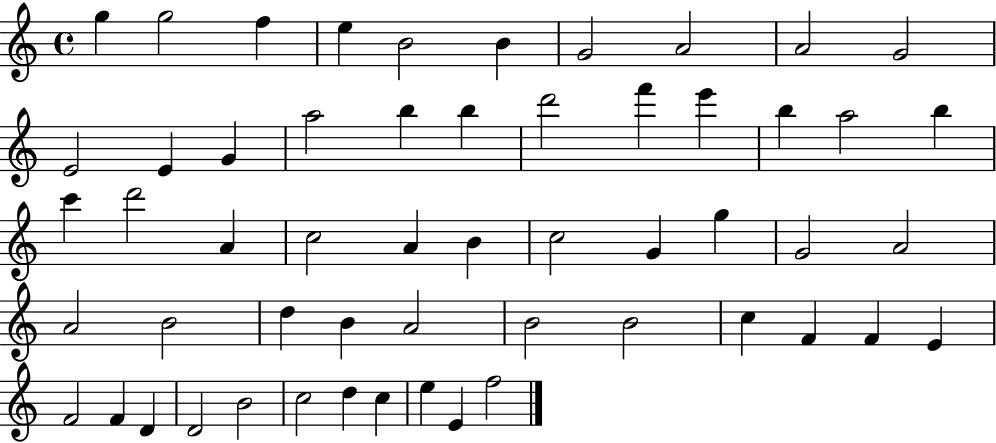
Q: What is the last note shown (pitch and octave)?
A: F5